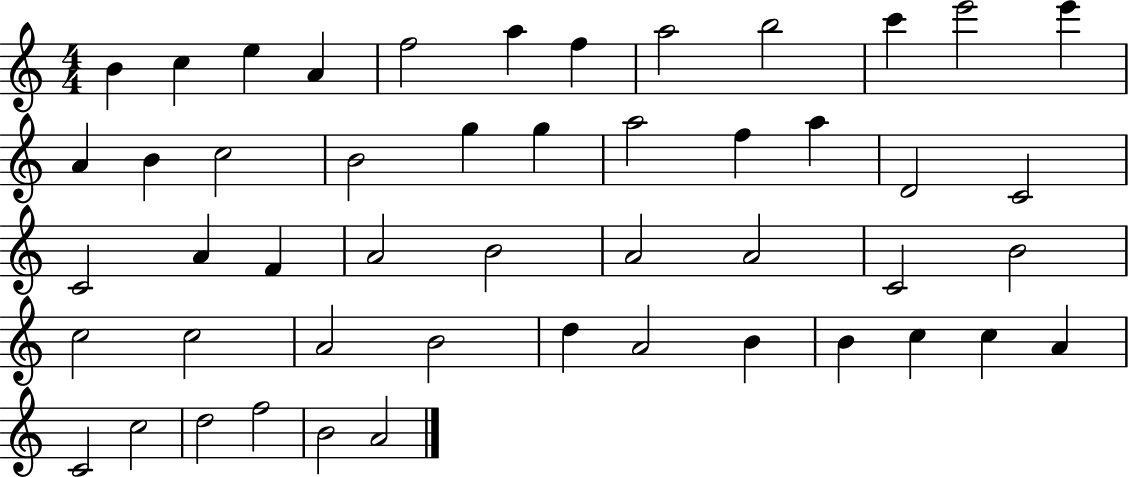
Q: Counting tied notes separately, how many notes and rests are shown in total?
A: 49